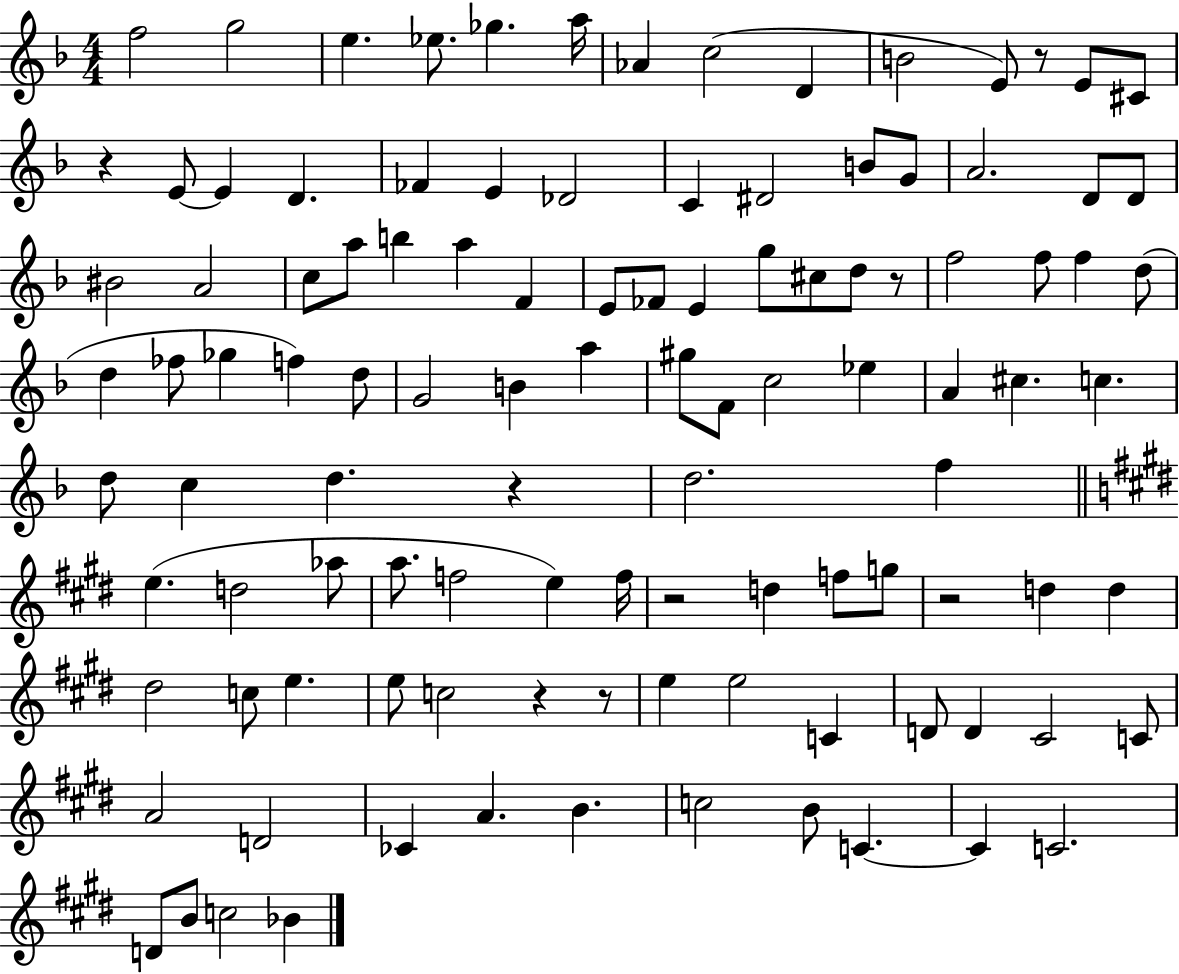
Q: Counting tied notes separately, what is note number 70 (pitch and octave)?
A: F5